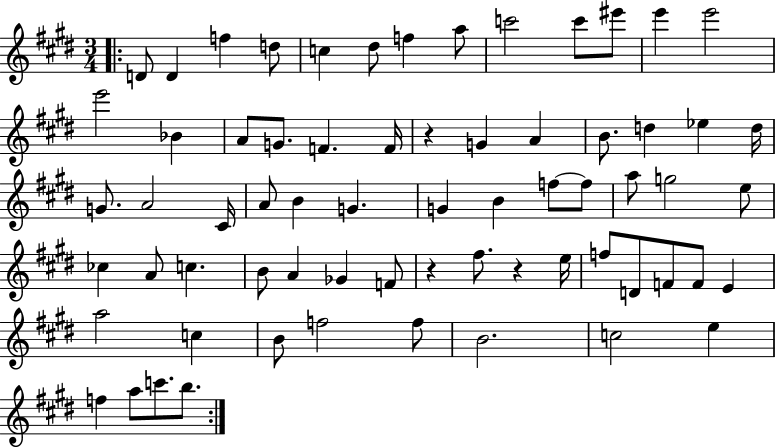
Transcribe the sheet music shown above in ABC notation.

X:1
T:
M:3/4
L:1/8
K:E
|: =D =D2 =f2 =d | =c2 d =f2 a | =c'4 =c' ^e' | e'2 e'4 |
e'4 _B2 | A =G3/2 =F3 =F/2 | z2 =G2 A2 | B3/2 =d2 _e2 =d/2 |
=G3/2 A4 C/2 | A B2 =G3 | =G2 B2 =f- =f | a =g4 e |
_c2 A =c3 | B A2 _G2 =F | z2 f3/2 z2 e/2 | =f =D =F =F E2 |
a4 =c2 | B =f4 =f | B6 | =c4 e2 |
=f2 a =c'3/2 b3/2 :|